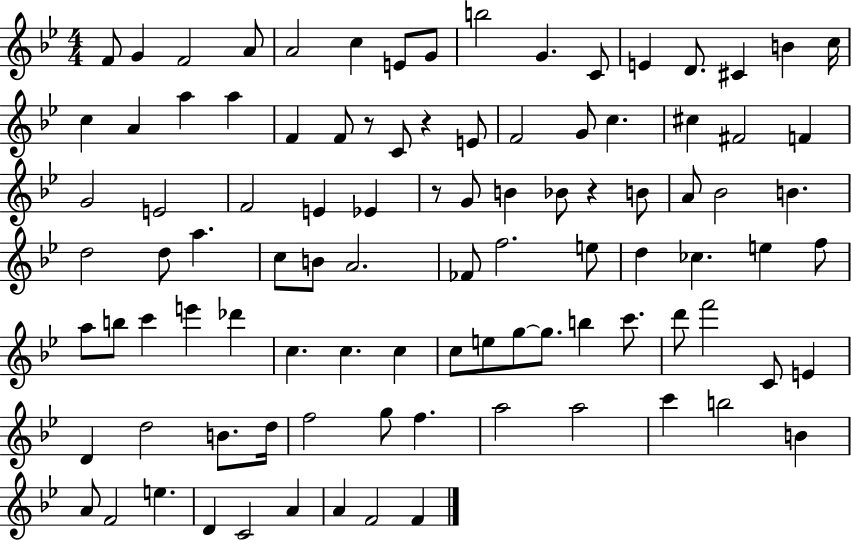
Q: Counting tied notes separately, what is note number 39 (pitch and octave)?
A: B4